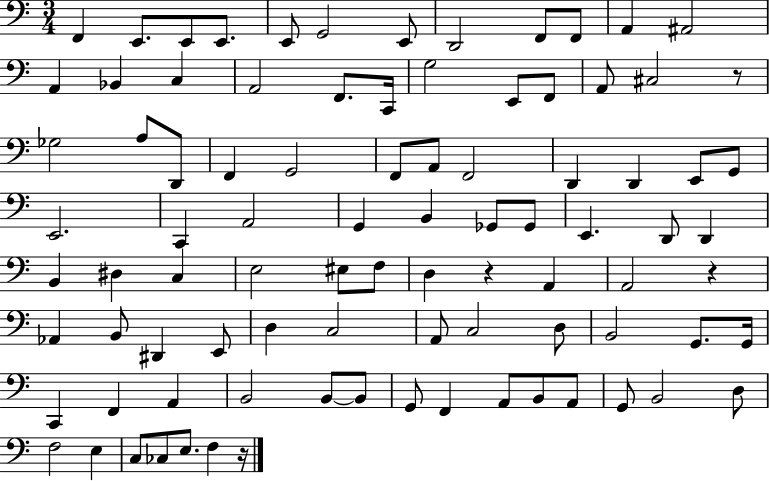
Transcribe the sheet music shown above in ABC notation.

X:1
T:
M:3/4
L:1/8
K:C clef=bass
F,,2 E,,3/2 E,, E,,3/2 | E,, G,,4 E,, | D,,4 F,, F,, | A,,2 ^A,,4 |
A,,2 _B,,2 C,2 | A,,4 F,,3/2 C,,/2 | G,4 E,, F,, | A,, ^C,4 z |
_G,4 A, D,, | F,,2 G,,4 | F,, A,, F,,4 | D,,2 D,,2 E,, G,, |
E,,6 | C,,2 A,,4 | G,,2 B,,2 _G,, _G,, | E,,3 D,, D,,2 |
B,,2 ^D,2 C,2 | E,4 ^E, F, | D,2 z2 A,,2 | A,,4 z2 |
_A,,2 B,, ^D,,2 E,, | D,2 C,4 | A,, C,4 D, | B,,4 G,,3/2 G,,/2 |
C,,2 F,,2 A,,2 | B,,4 B,,- B,, | G,, F,,2 A,, B,, A,, | G,, B,,4 D, |
F,4 E,2 | C, _C, E,3/2 F,2 z/2 |]